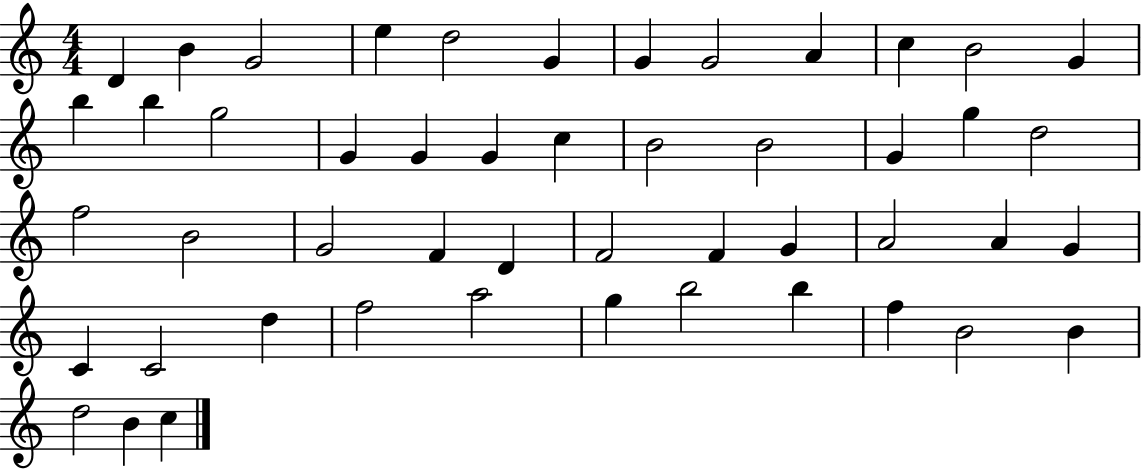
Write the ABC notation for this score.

X:1
T:
M:4/4
L:1/8
K:C
D2 B2 G4 | e2 d4 G2 | G2 G4 A2 | c2 B4 G2 |
b2 b2 g4 | G2 G2 G2 c2 | B4 B4 | G2 g2 d4 |
f4 B4 | G4 F2 D2 | F4 F2 G2 | A4 A2 G2 |
C2 C4 d2 | f4 a4 | g2 b4 b2 | f2 B4 B2 |
d4 B2 c2 |]